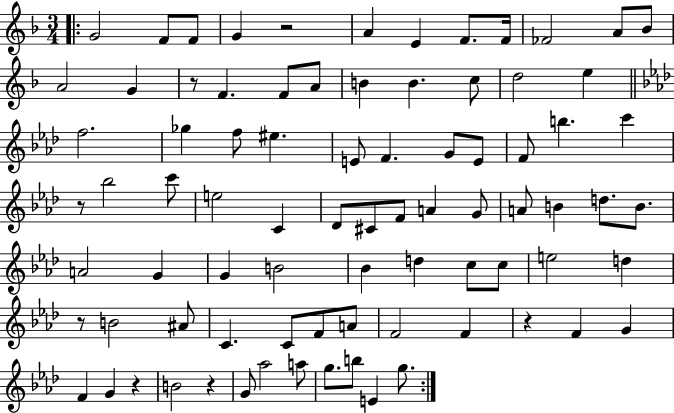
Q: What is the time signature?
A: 3/4